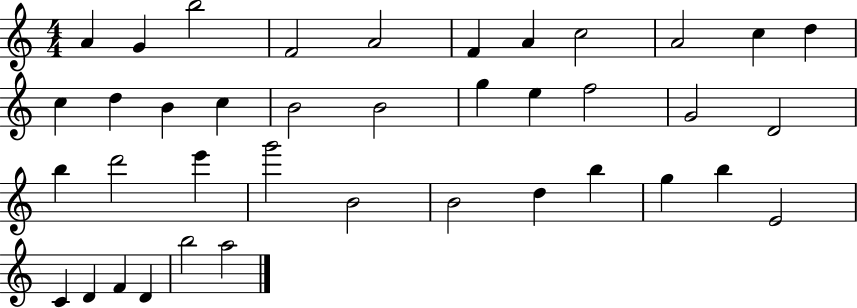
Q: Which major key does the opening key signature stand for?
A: C major